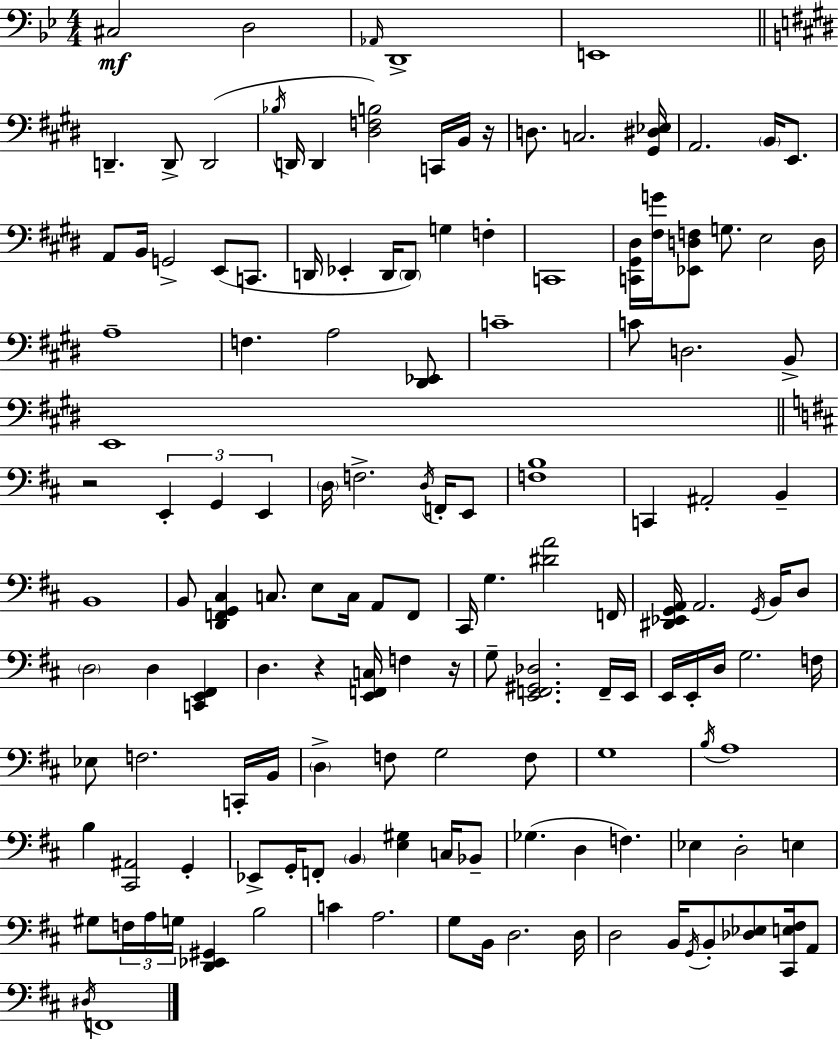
C#3/h D3/h {Ab2/s} D2/w E2/w D2/q. D2/e D2/h {Bb3/s} D2/s D2/q [D#3,F3,B3]/h C2/s B2/s R/s D3/e. C3/h. [G#2,D#3,Eb3]/s A2/h. B2/s E2/e. A2/e B2/s G2/h E2/e C2/e. D2/s Eb2/q D2/s D2/e G3/q F3/q C2/w [C2,G#2,D#3]/s [F#3,G4]/s [Eb2,D3,F3]/e G3/e. E3/h D3/s A3/w F3/q. A3/h [D#2,Eb2]/e C4/w C4/e D3/h. B2/e E2/w R/h 3(E2/q G2/q E2/q) D3/s F3/h. {D3/s} F2/s E2/e [F3,B3]/w C2/q A#2/h B2/q B2/w B2/e [D2,F2,G2,C#3]/q C3/e. E3/e C3/s A2/e F2/e C#2/s G3/q. [D#4,A4]/h F2/s [D#2,Eb2,G2,A2]/s A2/h. {G2/s} B2/s D3/e D3/h D3/q [C2,E2,F#2]/q D3/q. R/q [E2,F2,C3]/s F3/q R/s G3/e [E2,F2,G#2,Db3]/h. F2/s E2/s E2/s E2/s D3/s G3/h. F3/s Eb3/e F3/h. C2/s B2/s D3/q F3/e G3/h F3/e G3/w {B3/s} A3/w B3/q [C#2,A#2]/h G2/q Eb2/e G2/s F2/e B2/q [E3,G#3]/q C3/s Bb2/e Gb3/q. D3/q F3/q. Eb3/q D3/h E3/q G#3/e 3(F3/s A3/s G3/s) [D2,Eb2,G#2]/q B3/h C4/q A3/h. G3/e B2/s D3/h. D3/s D3/h B2/s {G2/s} B2/e [Db3,Eb3]/e [C#2,E3,F#3]/s A2/e {D#3/s} F2/w